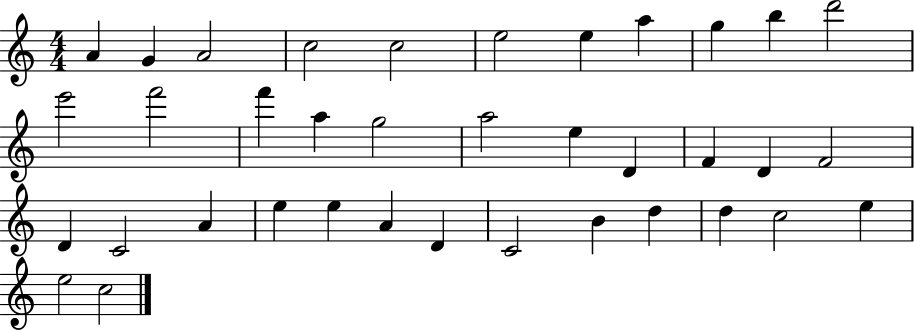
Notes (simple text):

A4/q G4/q A4/h C5/h C5/h E5/h E5/q A5/q G5/q B5/q D6/h E6/h F6/h F6/q A5/q G5/h A5/h E5/q D4/q F4/q D4/q F4/h D4/q C4/h A4/q E5/q E5/q A4/q D4/q C4/h B4/q D5/q D5/q C5/h E5/q E5/h C5/h